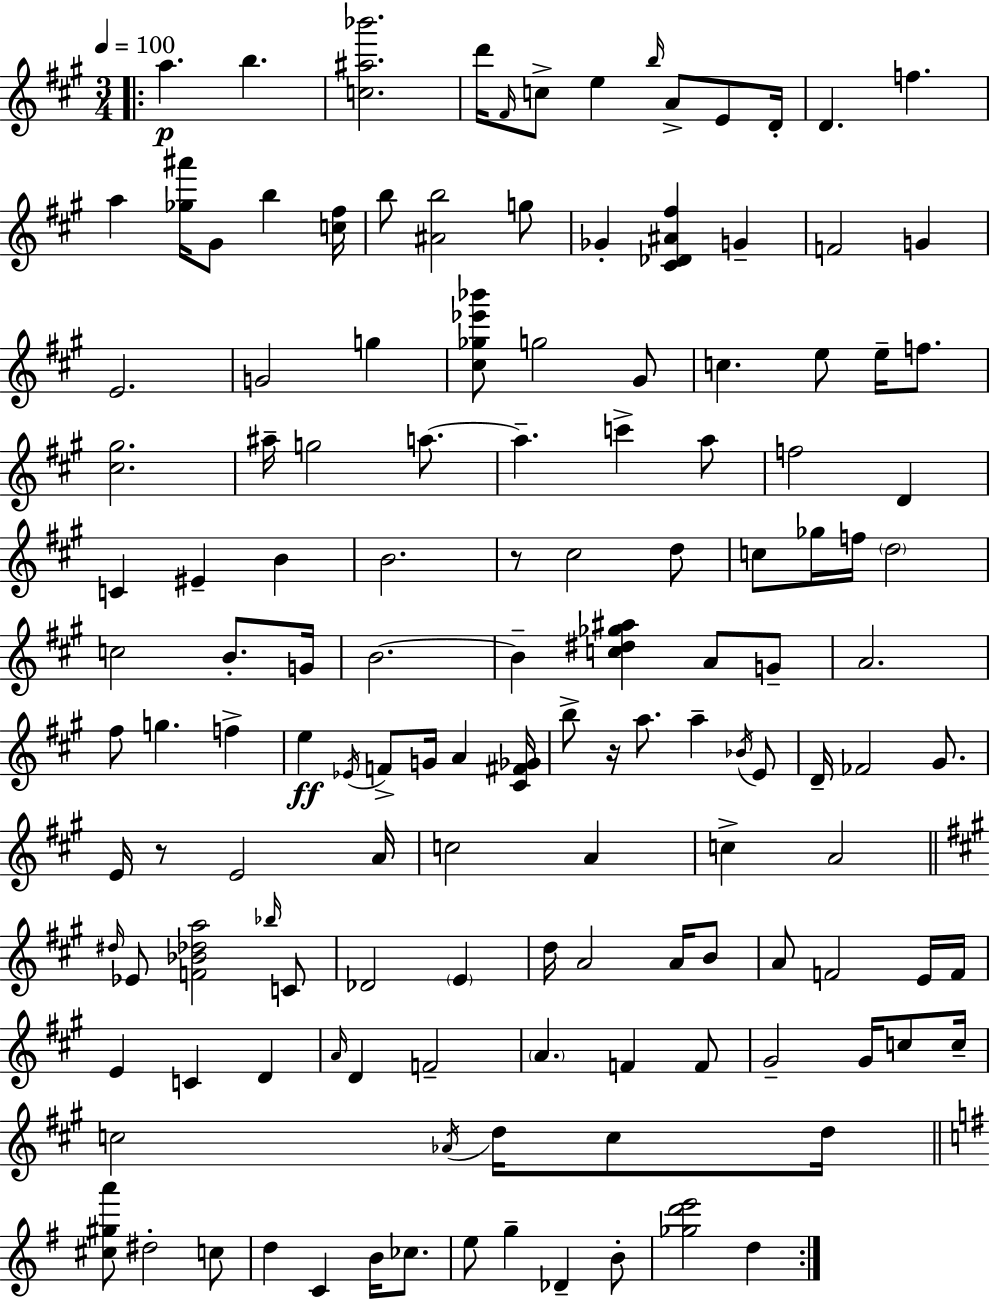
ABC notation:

X:1
T:
M:3/4
L:1/8
Q:1/4=100
K:A
|: !p!a3 b3 | [=c^a_b']6 | d'/2 {F/2} !accent!=c e2 {b/2} !accent!A E .D/2 | D3 =f3 |
a2 [_g^a']/2 ^G b2 [=cf]/2 | b [^Ab]4 =g | ._G2 [C_D^Af]2 !tenuto!=G2 | =F4 =G2 |
E6 | =G4 =g2 | [c_g_e'_b'] =g4 ^G | =c3 e !tenuto!e/2 =f3/2 |
[cg]6 | !tenuto!^a/2 =g4 =a3/2- | !tenuto!a3 !accent!=c'2 a | =f4 D2 |
=C2 !tenuto!^E2 B2 | B6 | z c4 d | =c _g/2 =f/2 d4 |
=c4 .B3/2 =G/2 | B6- | !tenuto!B2 [=c^d_g^a]2 =A !tenuto!=G | A6 |
f =g3 !accent!=f2 | !ff!e2 {/_E/2} !accent!=F =G/2 A2 [C^F_G]/2 | !accent!b z/2 a3/2 !tenuto!a2 {/_B/2} E | !tenuto!D/2 _F4 G3/2 |
E/2 z E4 A/2 | =c4 A2 | !accent!=c2 A4 ||
K:A
{^d/2} _E [=F_B_da]4 {_b/2} =C | _D4 E2 | d/2 A4 A/2 B | A =F4 E/2 =F/2 |
E2 =C2 D2 | {A/2} D2 !tenuto!=F4 | A3 =F2 =F | !tenuto!G4 G/2 =c !tenuto!=c/2 |
=c4 {/_A/2} d/2 =c d/2 ||
K:Em
[^c^ga'] .^d4 =c | d2 C2 B/2 _c3/2 | e !tenuto!g2 !tenuto!_D2 .B | [_gd'e']4 d2 :|